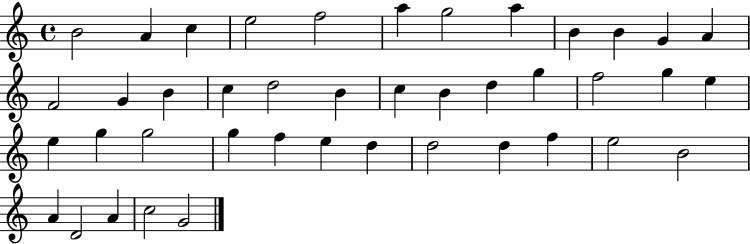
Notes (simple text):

B4/h A4/q C5/q E5/h F5/h A5/q G5/h A5/q B4/q B4/q G4/q A4/q F4/h G4/q B4/q C5/q D5/h B4/q C5/q B4/q D5/q G5/q F5/h G5/q E5/q E5/q G5/q G5/h G5/q F5/q E5/q D5/q D5/h D5/q F5/q E5/h B4/h A4/q D4/h A4/q C5/h G4/h